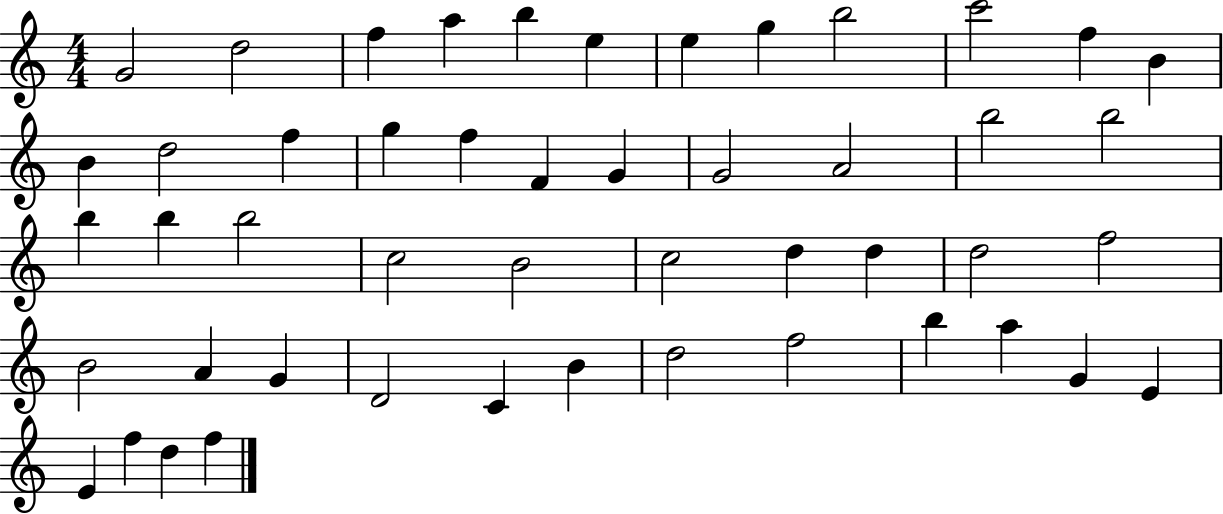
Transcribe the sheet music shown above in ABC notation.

X:1
T:
M:4/4
L:1/8
K:C
G4 d4 | f2 a2 b2 e2 | e2 g2 b4 | c'4 f2 B2 |
B2 d4 f2 | g2 f2 F2 G2 | G4 A4 | b4 b4 |
b2 b2 b4 | c4 B4 | c4 d2 d2 | d4 f4 |
B4 A2 G2 | D4 C2 B2 | d4 f4 | b2 a2 G2 E2 |
E2 f2 d2 f2 |]